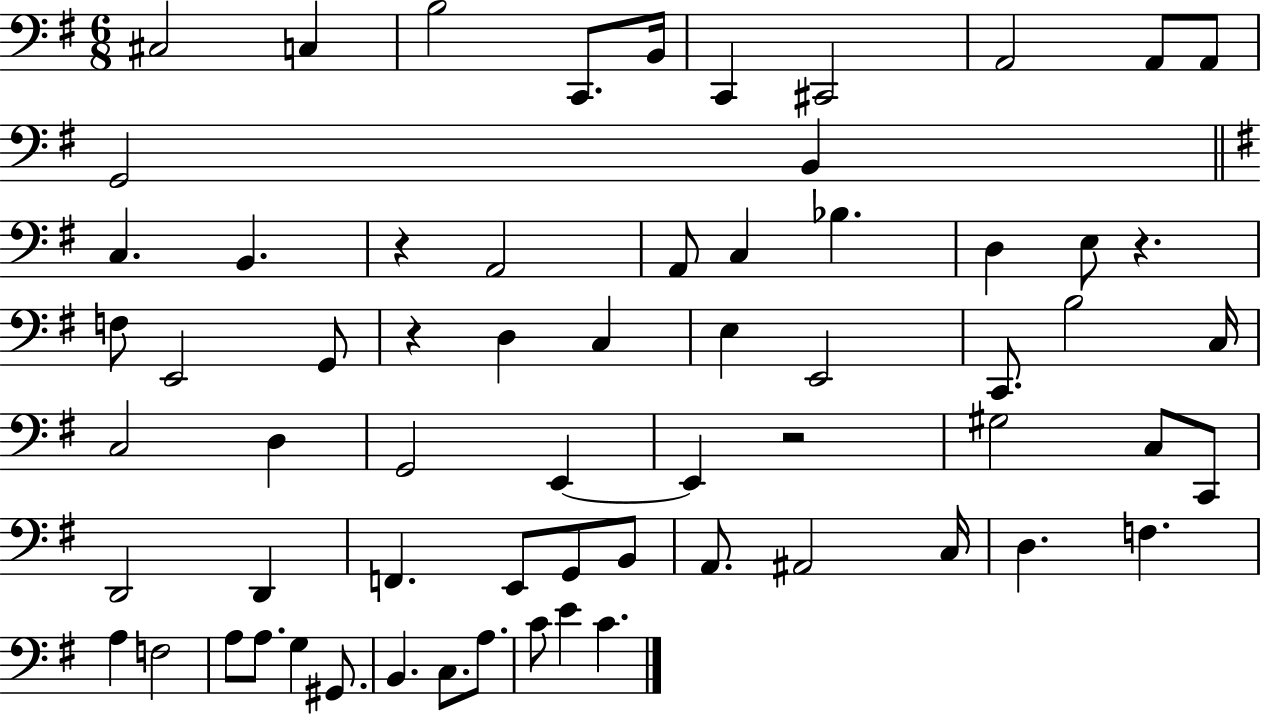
X:1
T:
M:6/8
L:1/8
K:G clef=bass
^C,4 =C,2 | B,4 C,,3/2 B,,/2 | C,,2 ^C,,4 | A,,4 A,, A,, |
G,,4 B,,2 ||
K:G clef=bass
C,3 B,,3 | z2 A,,4 | A,, C,2 _B,3 | D,2 E, z3 |
=F, E,,4 G,, | z2 D,2 C,2 | E,2 E,,4 | C,,3/2 B,4 C,/2 |
C,4 D,2 | G,,4 E,,2- | E,,2 z4 | ^G,4 C, C,, |
D,,4 D,,2 | =F,,3 E,, G,, B,, | A,,3/2 ^A,,4 C,/2 | D,3 =F,3 |
A,2 =F,4 | A, A,3/2 G,2 ^G,,3/2 | B,,3 C,3/2 A,3/2 | C E2 C3 |]